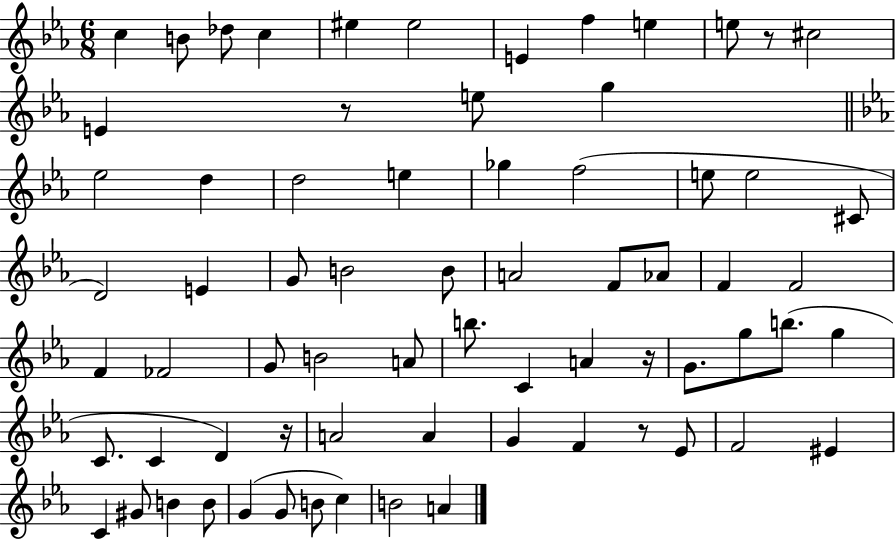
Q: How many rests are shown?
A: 5